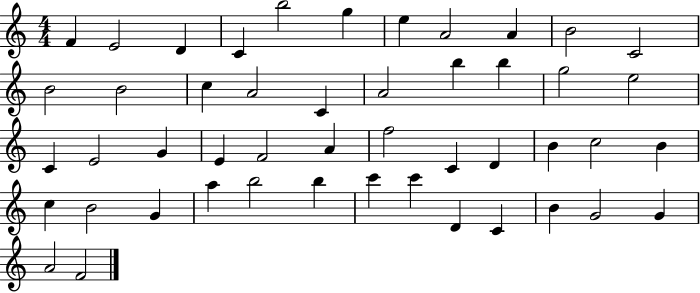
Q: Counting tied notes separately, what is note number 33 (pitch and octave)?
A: B4